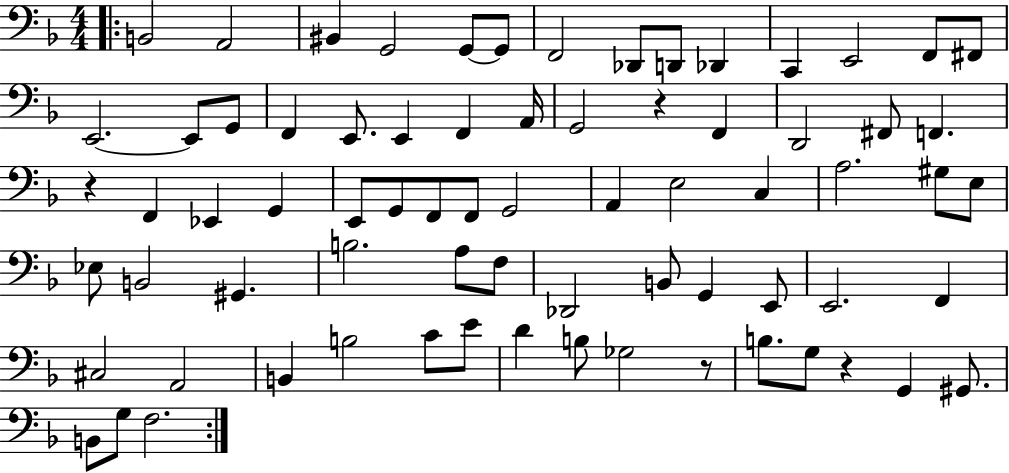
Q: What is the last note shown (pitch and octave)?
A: F3